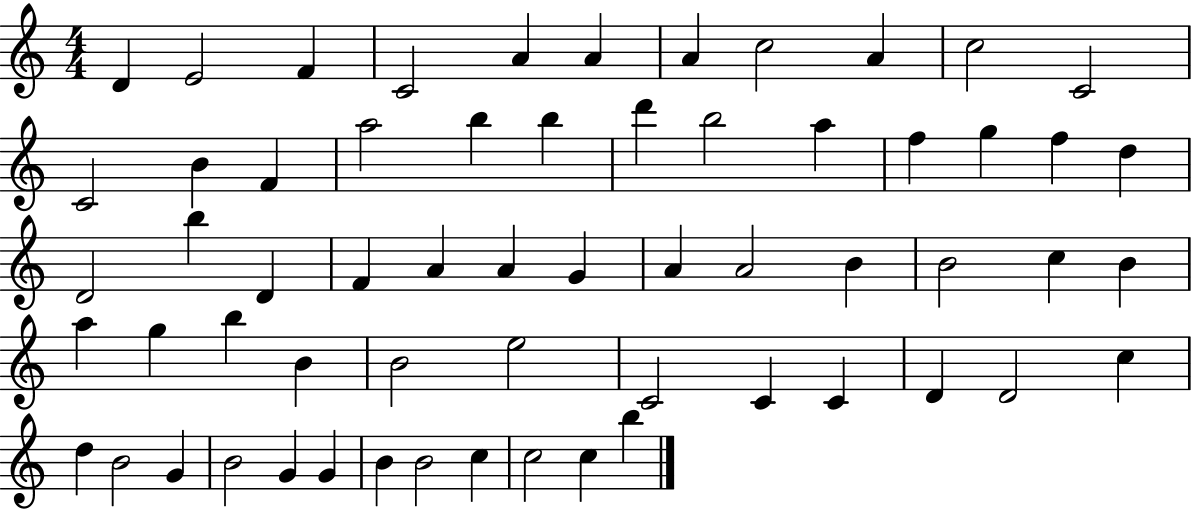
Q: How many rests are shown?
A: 0